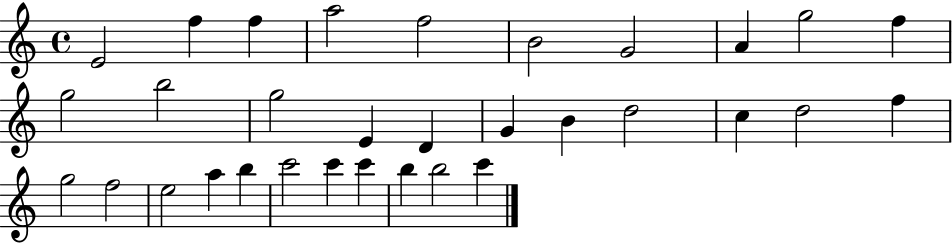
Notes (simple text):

E4/h F5/q F5/q A5/h F5/h B4/h G4/h A4/q G5/h F5/q G5/h B5/h G5/h E4/q D4/q G4/q B4/q D5/h C5/q D5/h F5/q G5/h F5/h E5/h A5/q B5/q C6/h C6/q C6/q B5/q B5/h C6/q